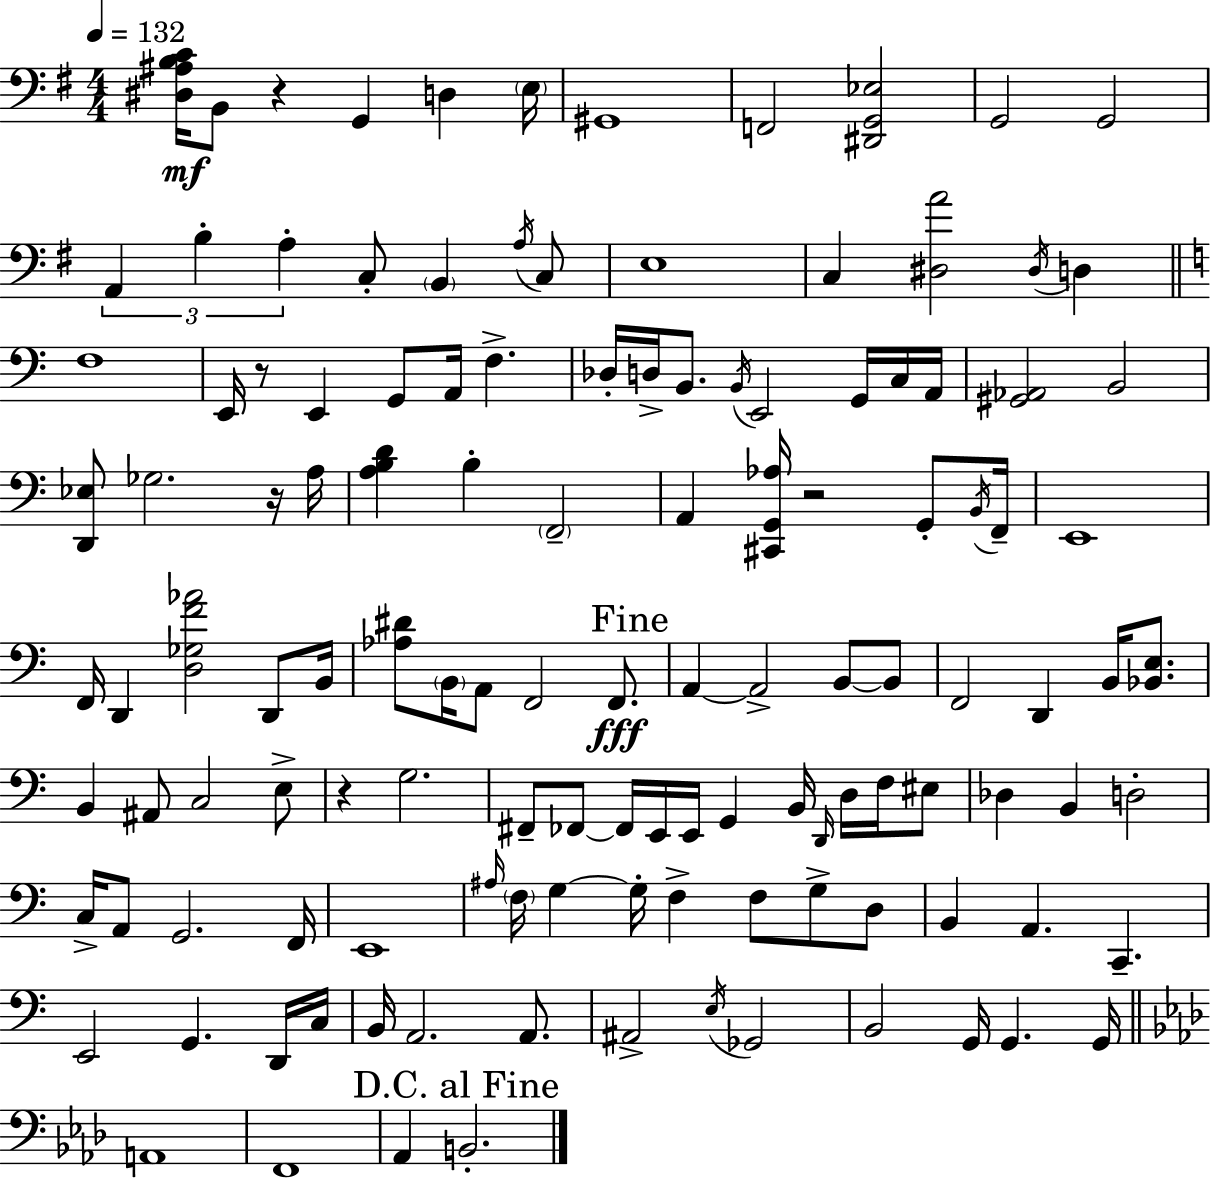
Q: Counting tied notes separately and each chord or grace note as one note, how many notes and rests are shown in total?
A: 126